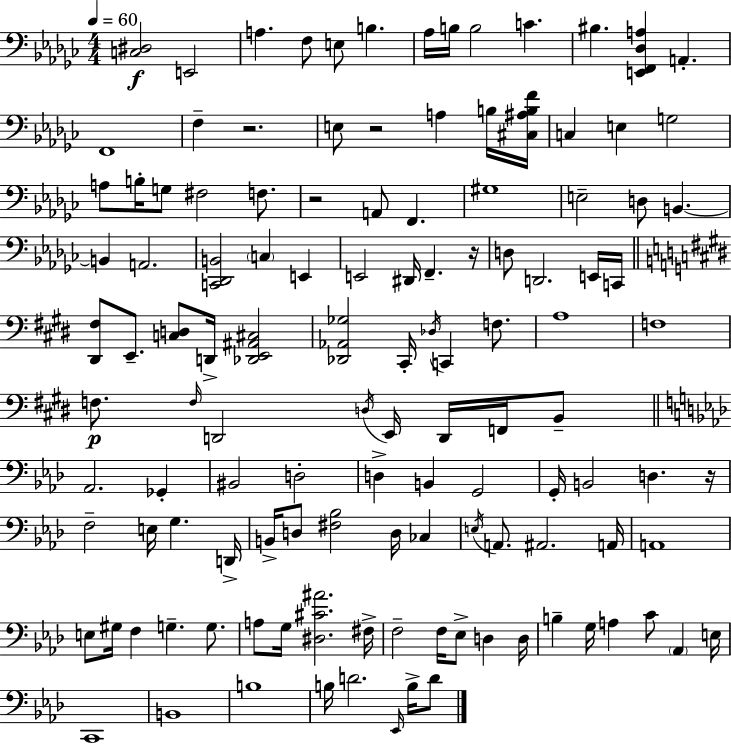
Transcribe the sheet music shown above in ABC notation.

X:1
T:
M:4/4
L:1/8
Q:1/4=60
K:Ebm clef=bass
!f![=C,^D,]4 =E,,4 | =A,3 F, =E, =B,3 | A,/2 =B,/2 =B,4 =C3 | ^B,3 [=E,,F,,D,=A,]2 .=A,,3 |
F,,8 | !tenuto!F,2 z6 | =E, z4 =A,2 =B,/2 [^C,^A,=B,F]/2 | =C,2 =E,2 =G,4 |
=A, .=B,/2 =G, ^F,4 =F,3/2 | z4 =A,, F,,3 | ^G,8 | !tenuto!=E,4 =D, =B,,3- |
=B,,2 =A,,6 | [=C,,D,,=B,,]4 =C,2 =E,,2 | =E,,4 ^D,,/2 !tenuto!F,,3 z/2 | =D, =D,,6 =E,,/2 =C,,/2 ||
K:E clef=bass
[D,,F,] !tenuto!E,,3/2 [=C,=D,] !accent!=D,,/2 [_D,,E,,^A,,^C,]4 | [_D,,_A,,_G,]4 .C,,/2 {/_D,/2} =C,,2 =F,3/2 | A,8 | =F,8 |
!p!=F,3/2 {=F,/2} =D,,4 {/=D,/2} E,,/2 =D,,/2 =F,,/2 !tenuto!B,, ||
K:Ab clef=bass
A,,6 ._G,,2 | ^B,,4 .=D,4 | !accent!=D,2 =B,,2 G,,4 | .G,,/2 =B,,4 =D,3 z/2 |
!tenuto!F,4 =E,/2 G,3 !accent!=D,,/2 | !accent!=B,,/2 =D, [^F,_B,]4 =D,/2 _C,2 | {/=E,/2} =A,,3/2 ^A,,6 =A,,/2 | =A,,8 |
=E, ^G,/2 F,2 !tenuto!=G,3 =G,3/2 | =A, G,/2 [^D,^C^A]6 !accent!^F,/2 | !tenuto!F,4 F,/2 !accent!E, =D,2 =D,/2 | !tenuto!=B,2 G,/2 =A,2 C _A,,2 =E,/2 |
C,,8 | =B,,8 | =B,8 | =B,/2 =D6 {E,,/2} !accent!=B,/2 =D |]